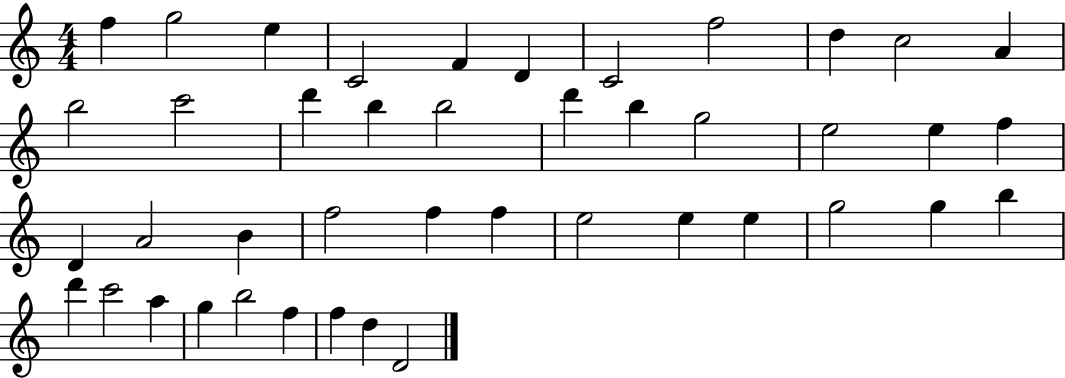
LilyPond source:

{
  \clef treble
  \numericTimeSignature
  \time 4/4
  \key c \major
  f''4 g''2 e''4 | c'2 f'4 d'4 | c'2 f''2 | d''4 c''2 a'4 | \break b''2 c'''2 | d'''4 b''4 b''2 | d'''4 b''4 g''2 | e''2 e''4 f''4 | \break d'4 a'2 b'4 | f''2 f''4 f''4 | e''2 e''4 e''4 | g''2 g''4 b''4 | \break d'''4 c'''2 a''4 | g''4 b''2 f''4 | f''4 d''4 d'2 | \bar "|."
}